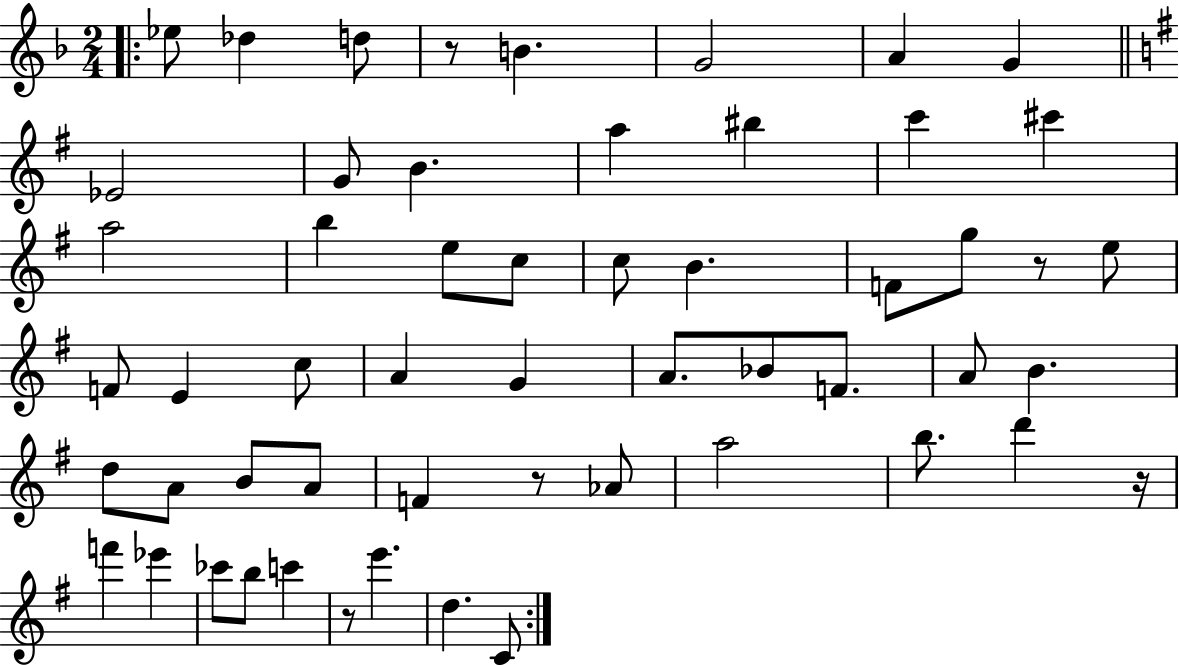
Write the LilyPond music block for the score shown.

{
  \clef treble
  \numericTimeSignature
  \time 2/4
  \key f \major
  \repeat volta 2 { \bar ".|:" ees''8 des''4 d''8 | r8 b'4. | g'2 | a'4 g'4 | \break \bar "||" \break \key g \major ees'2 | g'8 b'4. | a''4 bis''4 | c'''4 cis'''4 | \break a''2 | b''4 e''8 c''8 | c''8 b'4. | f'8 g''8 r8 e''8 | \break f'8 e'4 c''8 | a'4 g'4 | a'8. bes'8 f'8. | a'8 b'4. | \break d''8 a'8 b'8 a'8 | f'4 r8 aes'8 | a''2 | b''8. d'''4 r16 | \break f'''4 ees'''4 | ces'''8 b''8 c'''4 | r8 e'''4. | d''4. c'8 | \break }
}